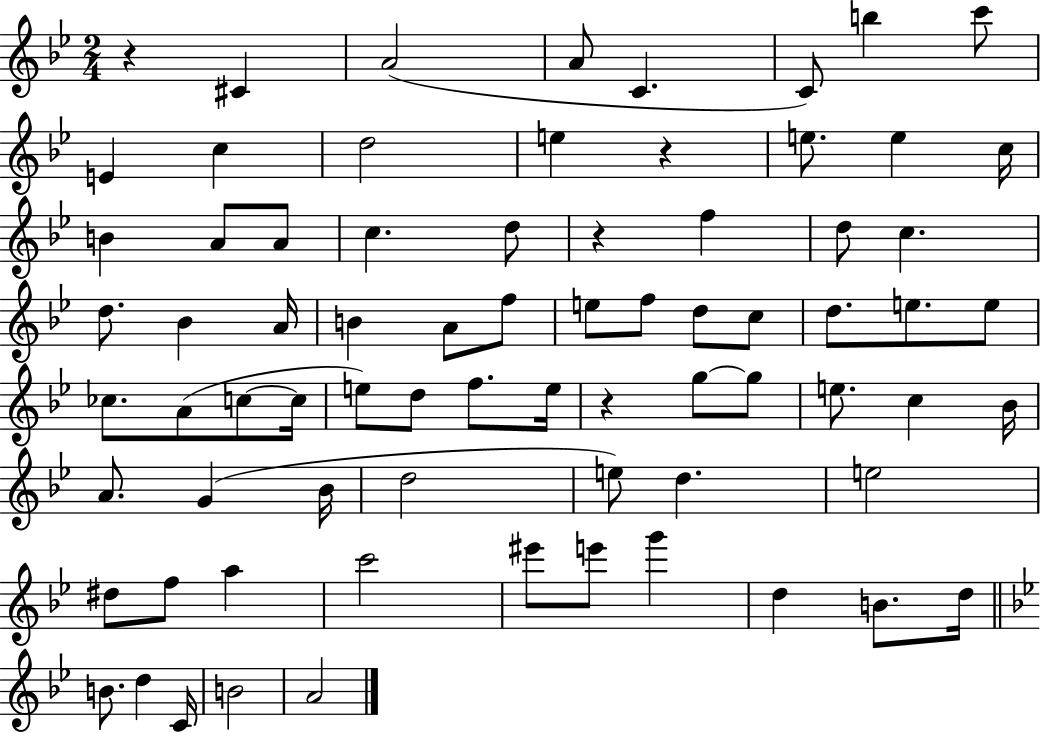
{
  \clef treble
  \numericTimeSignature
  \time 2/4
  \key bes \major
  r4 cis'4 | a'2( | a'8 c'4. | c'8) b''4 c'''8 | \break e'4 c''4 | d''2 | e''4 r4 | e''8. e''4 c''16 | \break b'4 a'8 a'8 | c''4. d''8 | r4 f''4 | d''8 c''4. | \break d''8. bes'4 a'16 | b'4 a'8 f''8 | e''8 f''8 d''8 c''8 | d''8. e''8. e''8 | \break ces''8. a'8( c''8~ c''16 | e''8) d''8 f''8. e''16 | r4 g''8~ g''8 | e''8. c''4 bes'16 | \break a'8. g'4( bes'16 | d''2 | e''8) d''4. | e''2 | \break dis''8 f''8 a''4 | c'''2 | eis'''8 e'''8 g'''4 | d''4 b'8. d''16 | \break \bar "||" \break \key g \minor b'8. d''4 c'16 | b'2 | a'2 | \bar "|."
}